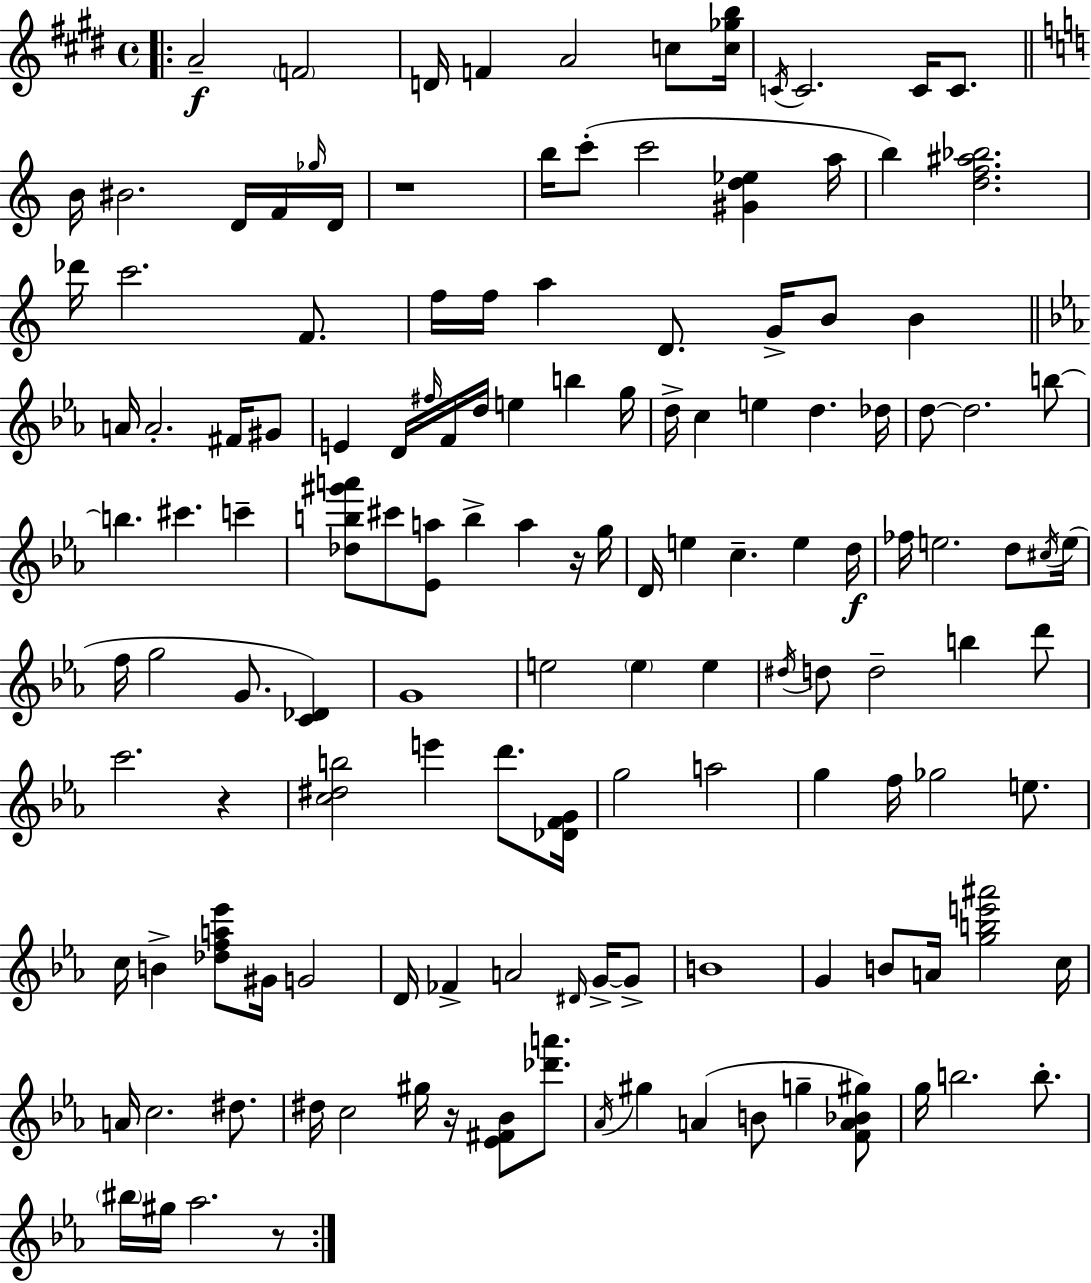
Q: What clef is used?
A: treble